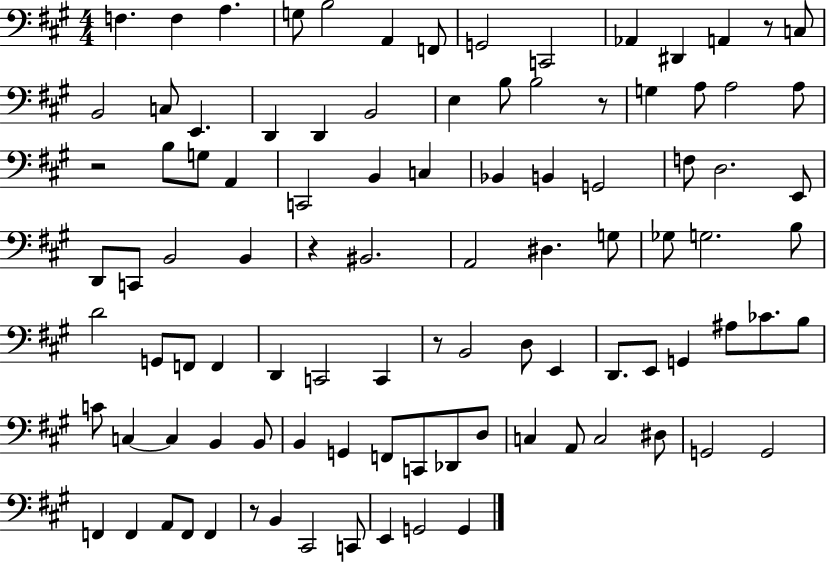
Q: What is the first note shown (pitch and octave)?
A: F3